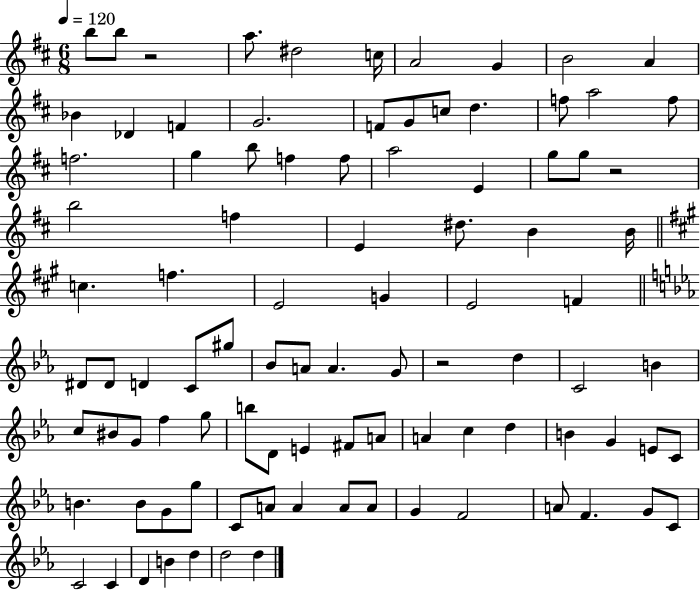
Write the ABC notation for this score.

X:1
T:
M:6/8
L:1/8
Q:1/4=120
K:D
b b z4 | a3/2 ^d4 =c/2 | A4 G2 | B4 A2 |
_B2 _D2 =F2 | G6 | =F G =c d3 | =f a4 =f |
=f6 | g2 b =f2 =f | a4 E2 | g g z4 |
b4 =f2 | E2 ^d3/2 B2 B/2 ||
K:A
=c3 =f3 | E4 =G2 | E4 =F2 ||
K:Eb
^D ^D =D2 C ^g | B =A =A3 G | z4 d2 | C4 =B2 |
c ^B G f2 g | =b D =E2 ^F =A | =A2 c2 d2 | =B2 G2 =E C |
=B3 =B G g | C =A =A2 =A =A | G2 F4 | =A F3 G C |
C4 C2 | D2 =B2 d2 | d4 d2 |]